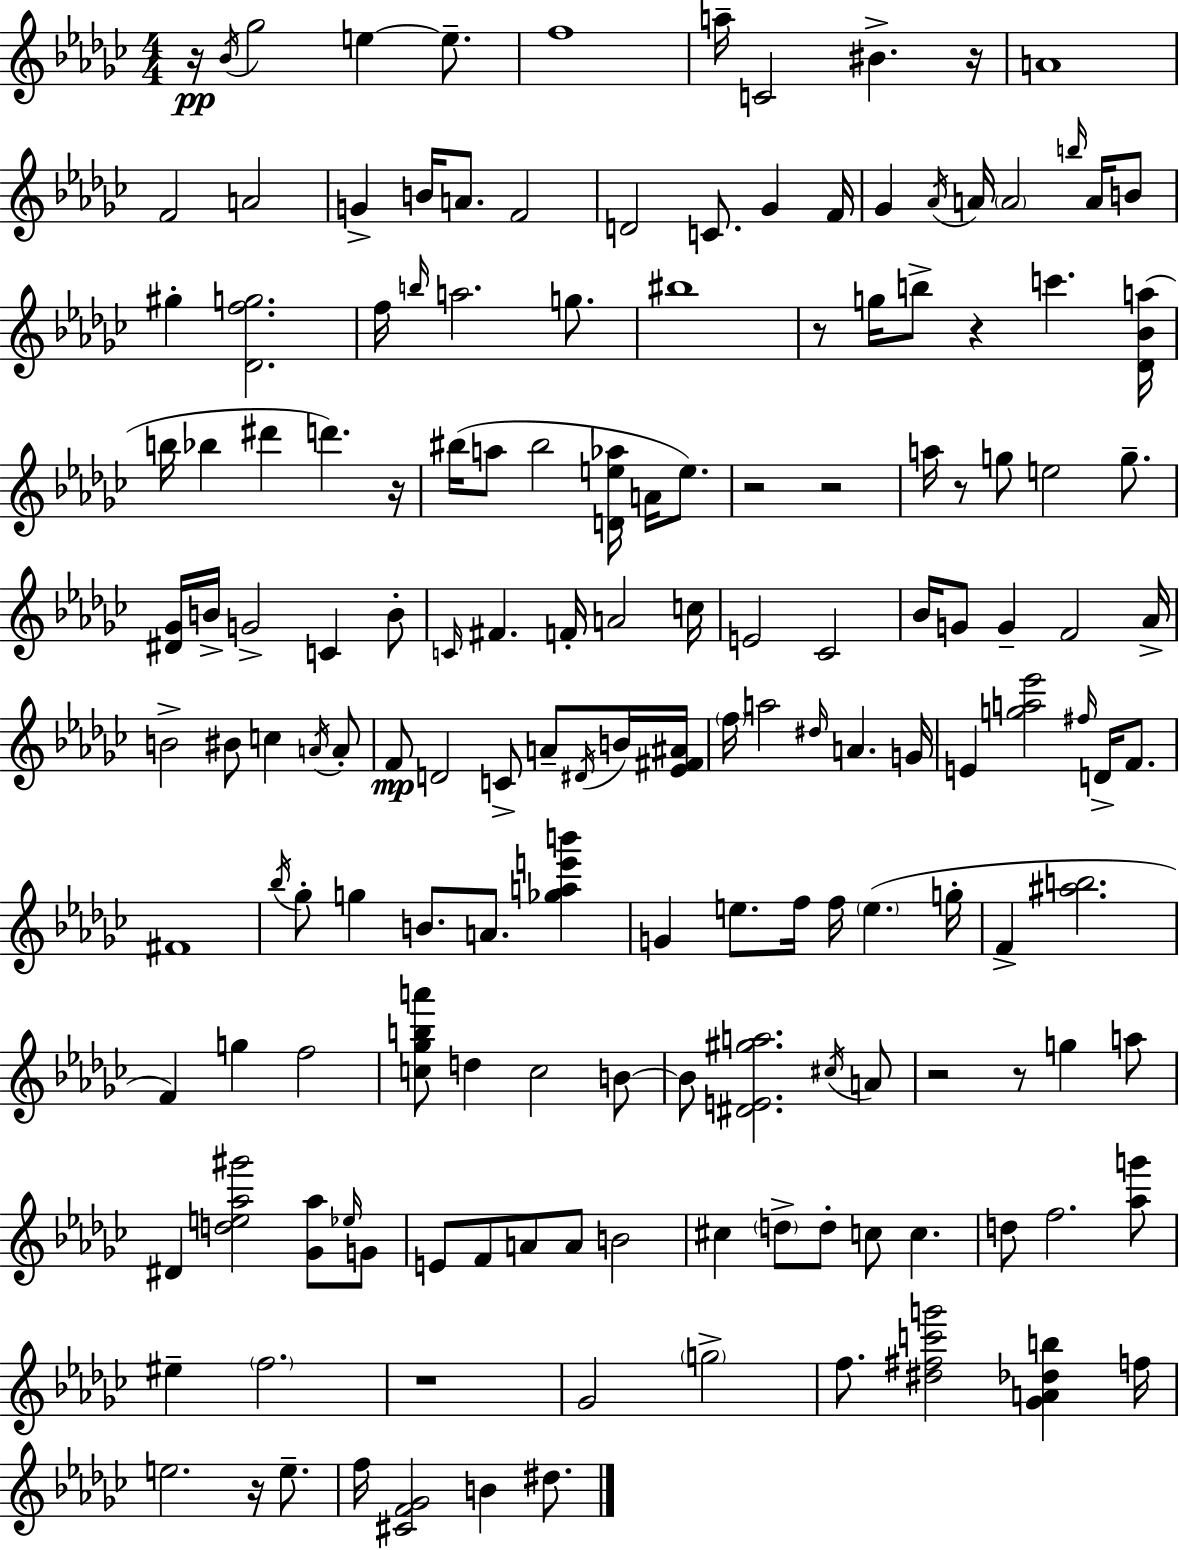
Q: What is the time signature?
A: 4/4